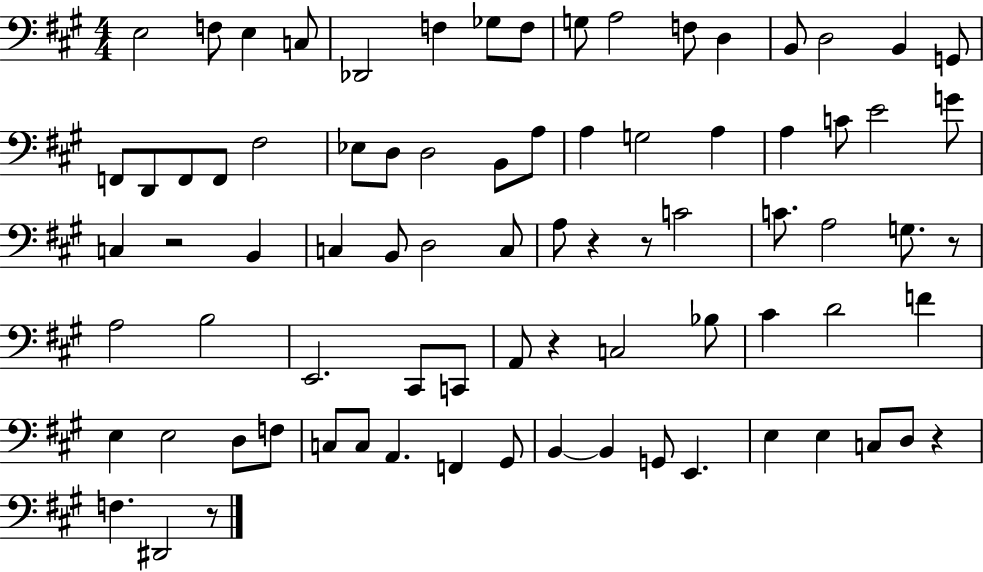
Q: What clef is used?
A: bass